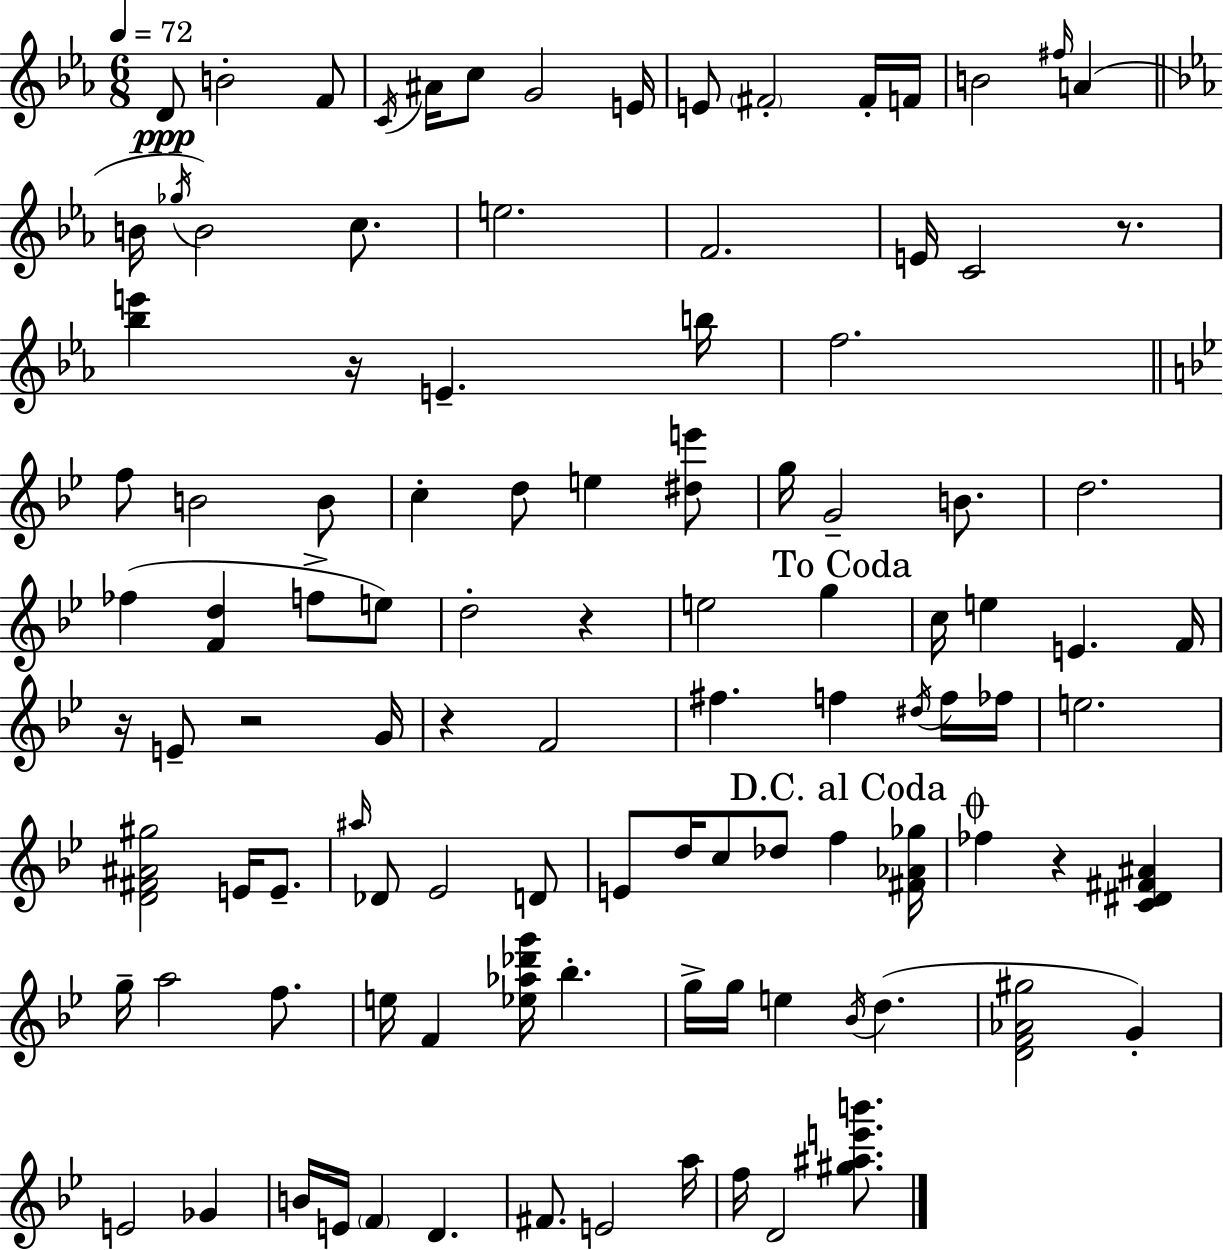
D4/e B4/h F4/e {C4/s} A#4/s C5/e G4/h E4/s E4/e F#4/h F#4/s F4/s B4/h {F#5/s} A4/q B4/s {Gb5/s} B4/h C5/e. E5/h. F4/h. E4/s C4/h R/e. [Bb5,E6]/q R/s E4/q. B5/s F5/h. F5/e B4/h B4/e C5/q D5/e E5/q [D#5,E6]/e G5/s G4/h B4/e. D5/h. Fb5/q [F4,D5]/q F5/e E5/e D5/h R/q E5/h G5/q C5/s E5/q E4/q. F4/s R/s E4/e R/h G4/s R/q F4/h F#5/q. F5/q {D#5/s} F5/s Fb5/s E5/h. [D4,F#4,A#4,G#5]/h E4/s E4/e. {A#5/s} Db4/e Eb4/h D4/e E4/e D5/s C5/e Db5/e F5/q [F#4,Ab4,Gb5]/s Fb5/q R/q [C4,D#4,F#4,A#4]/q G5/s A5/h F5/e. E5/s F4/q [Eb5,Ab5,Db6,G6]/s Bb5/q. G5/s G5/s E5/q {Bb4/s} D5/q. [D4,F4,Ab4,G#5]/h G4/q E4/h Gb4/q B4/s E4/s F4/q D4/q. F#4/e. E4/h A5/s F5/s D4/h [G#5,A#5,E6,B6]/e.